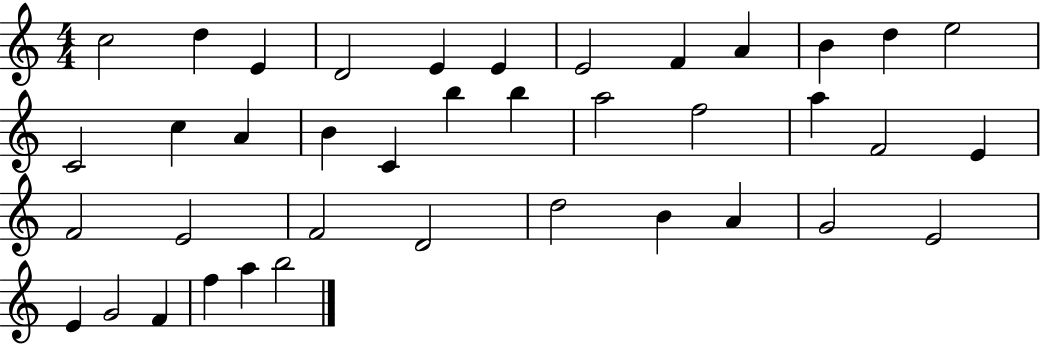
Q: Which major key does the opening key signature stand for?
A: C major